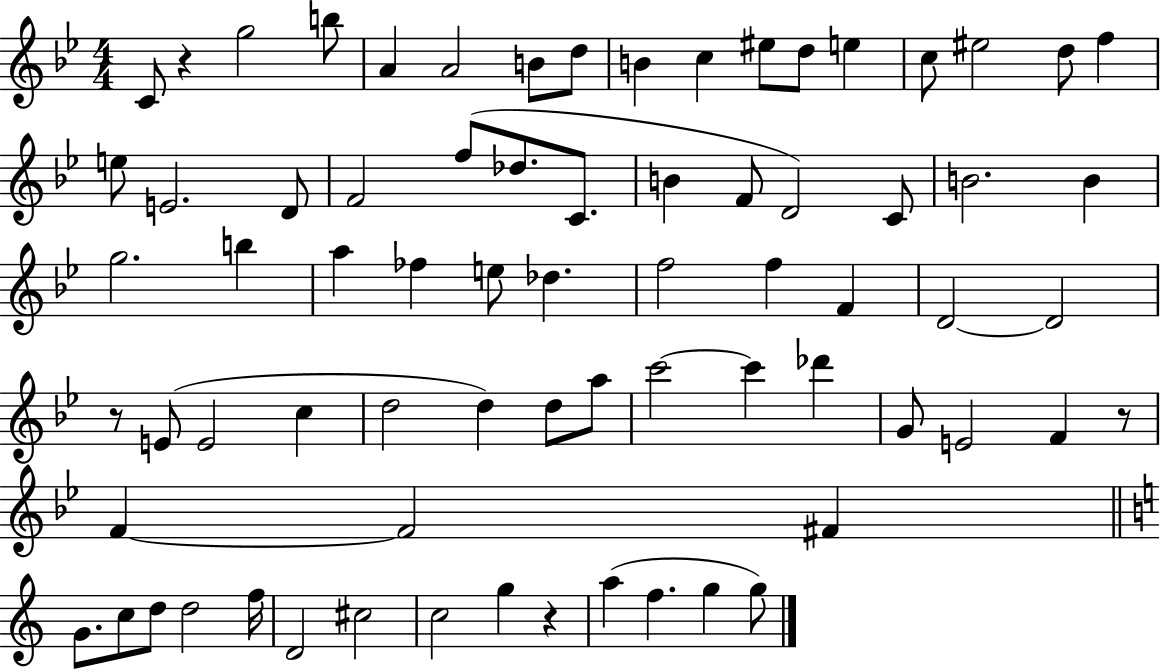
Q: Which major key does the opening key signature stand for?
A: Bb major